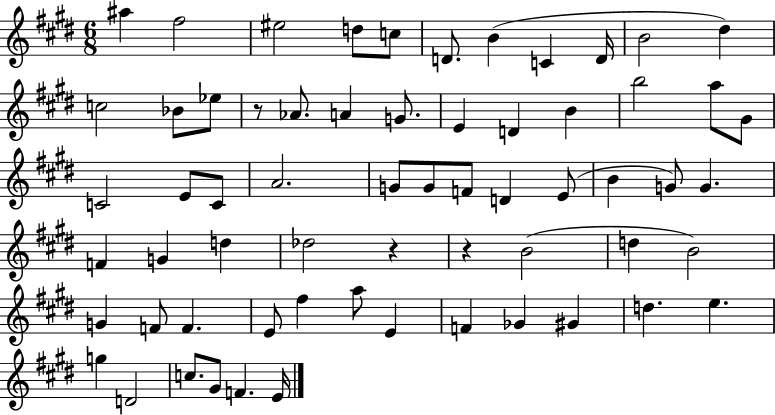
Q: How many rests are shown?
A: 3